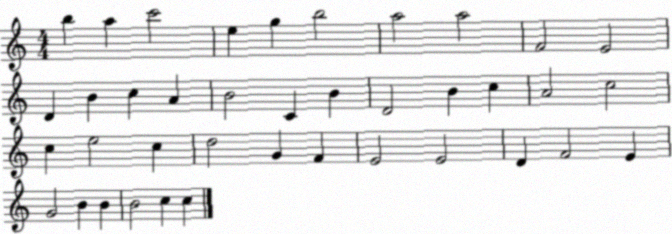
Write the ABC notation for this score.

X:1
T:
M:4/4
L:1/8
K:C
b2 a2 c'4 | e2 g2 b4 | a4 a4 | F4 E4 |
D2 B2 c2 A2 | B4 C2 B2 | D4 B2 c2 | A4 c4 |
c2 e4 c2 | d4 G2 F2 | E4 E4 | D2 F4 E2 |
G4 B2 B2 | B4 c2 c2 |]